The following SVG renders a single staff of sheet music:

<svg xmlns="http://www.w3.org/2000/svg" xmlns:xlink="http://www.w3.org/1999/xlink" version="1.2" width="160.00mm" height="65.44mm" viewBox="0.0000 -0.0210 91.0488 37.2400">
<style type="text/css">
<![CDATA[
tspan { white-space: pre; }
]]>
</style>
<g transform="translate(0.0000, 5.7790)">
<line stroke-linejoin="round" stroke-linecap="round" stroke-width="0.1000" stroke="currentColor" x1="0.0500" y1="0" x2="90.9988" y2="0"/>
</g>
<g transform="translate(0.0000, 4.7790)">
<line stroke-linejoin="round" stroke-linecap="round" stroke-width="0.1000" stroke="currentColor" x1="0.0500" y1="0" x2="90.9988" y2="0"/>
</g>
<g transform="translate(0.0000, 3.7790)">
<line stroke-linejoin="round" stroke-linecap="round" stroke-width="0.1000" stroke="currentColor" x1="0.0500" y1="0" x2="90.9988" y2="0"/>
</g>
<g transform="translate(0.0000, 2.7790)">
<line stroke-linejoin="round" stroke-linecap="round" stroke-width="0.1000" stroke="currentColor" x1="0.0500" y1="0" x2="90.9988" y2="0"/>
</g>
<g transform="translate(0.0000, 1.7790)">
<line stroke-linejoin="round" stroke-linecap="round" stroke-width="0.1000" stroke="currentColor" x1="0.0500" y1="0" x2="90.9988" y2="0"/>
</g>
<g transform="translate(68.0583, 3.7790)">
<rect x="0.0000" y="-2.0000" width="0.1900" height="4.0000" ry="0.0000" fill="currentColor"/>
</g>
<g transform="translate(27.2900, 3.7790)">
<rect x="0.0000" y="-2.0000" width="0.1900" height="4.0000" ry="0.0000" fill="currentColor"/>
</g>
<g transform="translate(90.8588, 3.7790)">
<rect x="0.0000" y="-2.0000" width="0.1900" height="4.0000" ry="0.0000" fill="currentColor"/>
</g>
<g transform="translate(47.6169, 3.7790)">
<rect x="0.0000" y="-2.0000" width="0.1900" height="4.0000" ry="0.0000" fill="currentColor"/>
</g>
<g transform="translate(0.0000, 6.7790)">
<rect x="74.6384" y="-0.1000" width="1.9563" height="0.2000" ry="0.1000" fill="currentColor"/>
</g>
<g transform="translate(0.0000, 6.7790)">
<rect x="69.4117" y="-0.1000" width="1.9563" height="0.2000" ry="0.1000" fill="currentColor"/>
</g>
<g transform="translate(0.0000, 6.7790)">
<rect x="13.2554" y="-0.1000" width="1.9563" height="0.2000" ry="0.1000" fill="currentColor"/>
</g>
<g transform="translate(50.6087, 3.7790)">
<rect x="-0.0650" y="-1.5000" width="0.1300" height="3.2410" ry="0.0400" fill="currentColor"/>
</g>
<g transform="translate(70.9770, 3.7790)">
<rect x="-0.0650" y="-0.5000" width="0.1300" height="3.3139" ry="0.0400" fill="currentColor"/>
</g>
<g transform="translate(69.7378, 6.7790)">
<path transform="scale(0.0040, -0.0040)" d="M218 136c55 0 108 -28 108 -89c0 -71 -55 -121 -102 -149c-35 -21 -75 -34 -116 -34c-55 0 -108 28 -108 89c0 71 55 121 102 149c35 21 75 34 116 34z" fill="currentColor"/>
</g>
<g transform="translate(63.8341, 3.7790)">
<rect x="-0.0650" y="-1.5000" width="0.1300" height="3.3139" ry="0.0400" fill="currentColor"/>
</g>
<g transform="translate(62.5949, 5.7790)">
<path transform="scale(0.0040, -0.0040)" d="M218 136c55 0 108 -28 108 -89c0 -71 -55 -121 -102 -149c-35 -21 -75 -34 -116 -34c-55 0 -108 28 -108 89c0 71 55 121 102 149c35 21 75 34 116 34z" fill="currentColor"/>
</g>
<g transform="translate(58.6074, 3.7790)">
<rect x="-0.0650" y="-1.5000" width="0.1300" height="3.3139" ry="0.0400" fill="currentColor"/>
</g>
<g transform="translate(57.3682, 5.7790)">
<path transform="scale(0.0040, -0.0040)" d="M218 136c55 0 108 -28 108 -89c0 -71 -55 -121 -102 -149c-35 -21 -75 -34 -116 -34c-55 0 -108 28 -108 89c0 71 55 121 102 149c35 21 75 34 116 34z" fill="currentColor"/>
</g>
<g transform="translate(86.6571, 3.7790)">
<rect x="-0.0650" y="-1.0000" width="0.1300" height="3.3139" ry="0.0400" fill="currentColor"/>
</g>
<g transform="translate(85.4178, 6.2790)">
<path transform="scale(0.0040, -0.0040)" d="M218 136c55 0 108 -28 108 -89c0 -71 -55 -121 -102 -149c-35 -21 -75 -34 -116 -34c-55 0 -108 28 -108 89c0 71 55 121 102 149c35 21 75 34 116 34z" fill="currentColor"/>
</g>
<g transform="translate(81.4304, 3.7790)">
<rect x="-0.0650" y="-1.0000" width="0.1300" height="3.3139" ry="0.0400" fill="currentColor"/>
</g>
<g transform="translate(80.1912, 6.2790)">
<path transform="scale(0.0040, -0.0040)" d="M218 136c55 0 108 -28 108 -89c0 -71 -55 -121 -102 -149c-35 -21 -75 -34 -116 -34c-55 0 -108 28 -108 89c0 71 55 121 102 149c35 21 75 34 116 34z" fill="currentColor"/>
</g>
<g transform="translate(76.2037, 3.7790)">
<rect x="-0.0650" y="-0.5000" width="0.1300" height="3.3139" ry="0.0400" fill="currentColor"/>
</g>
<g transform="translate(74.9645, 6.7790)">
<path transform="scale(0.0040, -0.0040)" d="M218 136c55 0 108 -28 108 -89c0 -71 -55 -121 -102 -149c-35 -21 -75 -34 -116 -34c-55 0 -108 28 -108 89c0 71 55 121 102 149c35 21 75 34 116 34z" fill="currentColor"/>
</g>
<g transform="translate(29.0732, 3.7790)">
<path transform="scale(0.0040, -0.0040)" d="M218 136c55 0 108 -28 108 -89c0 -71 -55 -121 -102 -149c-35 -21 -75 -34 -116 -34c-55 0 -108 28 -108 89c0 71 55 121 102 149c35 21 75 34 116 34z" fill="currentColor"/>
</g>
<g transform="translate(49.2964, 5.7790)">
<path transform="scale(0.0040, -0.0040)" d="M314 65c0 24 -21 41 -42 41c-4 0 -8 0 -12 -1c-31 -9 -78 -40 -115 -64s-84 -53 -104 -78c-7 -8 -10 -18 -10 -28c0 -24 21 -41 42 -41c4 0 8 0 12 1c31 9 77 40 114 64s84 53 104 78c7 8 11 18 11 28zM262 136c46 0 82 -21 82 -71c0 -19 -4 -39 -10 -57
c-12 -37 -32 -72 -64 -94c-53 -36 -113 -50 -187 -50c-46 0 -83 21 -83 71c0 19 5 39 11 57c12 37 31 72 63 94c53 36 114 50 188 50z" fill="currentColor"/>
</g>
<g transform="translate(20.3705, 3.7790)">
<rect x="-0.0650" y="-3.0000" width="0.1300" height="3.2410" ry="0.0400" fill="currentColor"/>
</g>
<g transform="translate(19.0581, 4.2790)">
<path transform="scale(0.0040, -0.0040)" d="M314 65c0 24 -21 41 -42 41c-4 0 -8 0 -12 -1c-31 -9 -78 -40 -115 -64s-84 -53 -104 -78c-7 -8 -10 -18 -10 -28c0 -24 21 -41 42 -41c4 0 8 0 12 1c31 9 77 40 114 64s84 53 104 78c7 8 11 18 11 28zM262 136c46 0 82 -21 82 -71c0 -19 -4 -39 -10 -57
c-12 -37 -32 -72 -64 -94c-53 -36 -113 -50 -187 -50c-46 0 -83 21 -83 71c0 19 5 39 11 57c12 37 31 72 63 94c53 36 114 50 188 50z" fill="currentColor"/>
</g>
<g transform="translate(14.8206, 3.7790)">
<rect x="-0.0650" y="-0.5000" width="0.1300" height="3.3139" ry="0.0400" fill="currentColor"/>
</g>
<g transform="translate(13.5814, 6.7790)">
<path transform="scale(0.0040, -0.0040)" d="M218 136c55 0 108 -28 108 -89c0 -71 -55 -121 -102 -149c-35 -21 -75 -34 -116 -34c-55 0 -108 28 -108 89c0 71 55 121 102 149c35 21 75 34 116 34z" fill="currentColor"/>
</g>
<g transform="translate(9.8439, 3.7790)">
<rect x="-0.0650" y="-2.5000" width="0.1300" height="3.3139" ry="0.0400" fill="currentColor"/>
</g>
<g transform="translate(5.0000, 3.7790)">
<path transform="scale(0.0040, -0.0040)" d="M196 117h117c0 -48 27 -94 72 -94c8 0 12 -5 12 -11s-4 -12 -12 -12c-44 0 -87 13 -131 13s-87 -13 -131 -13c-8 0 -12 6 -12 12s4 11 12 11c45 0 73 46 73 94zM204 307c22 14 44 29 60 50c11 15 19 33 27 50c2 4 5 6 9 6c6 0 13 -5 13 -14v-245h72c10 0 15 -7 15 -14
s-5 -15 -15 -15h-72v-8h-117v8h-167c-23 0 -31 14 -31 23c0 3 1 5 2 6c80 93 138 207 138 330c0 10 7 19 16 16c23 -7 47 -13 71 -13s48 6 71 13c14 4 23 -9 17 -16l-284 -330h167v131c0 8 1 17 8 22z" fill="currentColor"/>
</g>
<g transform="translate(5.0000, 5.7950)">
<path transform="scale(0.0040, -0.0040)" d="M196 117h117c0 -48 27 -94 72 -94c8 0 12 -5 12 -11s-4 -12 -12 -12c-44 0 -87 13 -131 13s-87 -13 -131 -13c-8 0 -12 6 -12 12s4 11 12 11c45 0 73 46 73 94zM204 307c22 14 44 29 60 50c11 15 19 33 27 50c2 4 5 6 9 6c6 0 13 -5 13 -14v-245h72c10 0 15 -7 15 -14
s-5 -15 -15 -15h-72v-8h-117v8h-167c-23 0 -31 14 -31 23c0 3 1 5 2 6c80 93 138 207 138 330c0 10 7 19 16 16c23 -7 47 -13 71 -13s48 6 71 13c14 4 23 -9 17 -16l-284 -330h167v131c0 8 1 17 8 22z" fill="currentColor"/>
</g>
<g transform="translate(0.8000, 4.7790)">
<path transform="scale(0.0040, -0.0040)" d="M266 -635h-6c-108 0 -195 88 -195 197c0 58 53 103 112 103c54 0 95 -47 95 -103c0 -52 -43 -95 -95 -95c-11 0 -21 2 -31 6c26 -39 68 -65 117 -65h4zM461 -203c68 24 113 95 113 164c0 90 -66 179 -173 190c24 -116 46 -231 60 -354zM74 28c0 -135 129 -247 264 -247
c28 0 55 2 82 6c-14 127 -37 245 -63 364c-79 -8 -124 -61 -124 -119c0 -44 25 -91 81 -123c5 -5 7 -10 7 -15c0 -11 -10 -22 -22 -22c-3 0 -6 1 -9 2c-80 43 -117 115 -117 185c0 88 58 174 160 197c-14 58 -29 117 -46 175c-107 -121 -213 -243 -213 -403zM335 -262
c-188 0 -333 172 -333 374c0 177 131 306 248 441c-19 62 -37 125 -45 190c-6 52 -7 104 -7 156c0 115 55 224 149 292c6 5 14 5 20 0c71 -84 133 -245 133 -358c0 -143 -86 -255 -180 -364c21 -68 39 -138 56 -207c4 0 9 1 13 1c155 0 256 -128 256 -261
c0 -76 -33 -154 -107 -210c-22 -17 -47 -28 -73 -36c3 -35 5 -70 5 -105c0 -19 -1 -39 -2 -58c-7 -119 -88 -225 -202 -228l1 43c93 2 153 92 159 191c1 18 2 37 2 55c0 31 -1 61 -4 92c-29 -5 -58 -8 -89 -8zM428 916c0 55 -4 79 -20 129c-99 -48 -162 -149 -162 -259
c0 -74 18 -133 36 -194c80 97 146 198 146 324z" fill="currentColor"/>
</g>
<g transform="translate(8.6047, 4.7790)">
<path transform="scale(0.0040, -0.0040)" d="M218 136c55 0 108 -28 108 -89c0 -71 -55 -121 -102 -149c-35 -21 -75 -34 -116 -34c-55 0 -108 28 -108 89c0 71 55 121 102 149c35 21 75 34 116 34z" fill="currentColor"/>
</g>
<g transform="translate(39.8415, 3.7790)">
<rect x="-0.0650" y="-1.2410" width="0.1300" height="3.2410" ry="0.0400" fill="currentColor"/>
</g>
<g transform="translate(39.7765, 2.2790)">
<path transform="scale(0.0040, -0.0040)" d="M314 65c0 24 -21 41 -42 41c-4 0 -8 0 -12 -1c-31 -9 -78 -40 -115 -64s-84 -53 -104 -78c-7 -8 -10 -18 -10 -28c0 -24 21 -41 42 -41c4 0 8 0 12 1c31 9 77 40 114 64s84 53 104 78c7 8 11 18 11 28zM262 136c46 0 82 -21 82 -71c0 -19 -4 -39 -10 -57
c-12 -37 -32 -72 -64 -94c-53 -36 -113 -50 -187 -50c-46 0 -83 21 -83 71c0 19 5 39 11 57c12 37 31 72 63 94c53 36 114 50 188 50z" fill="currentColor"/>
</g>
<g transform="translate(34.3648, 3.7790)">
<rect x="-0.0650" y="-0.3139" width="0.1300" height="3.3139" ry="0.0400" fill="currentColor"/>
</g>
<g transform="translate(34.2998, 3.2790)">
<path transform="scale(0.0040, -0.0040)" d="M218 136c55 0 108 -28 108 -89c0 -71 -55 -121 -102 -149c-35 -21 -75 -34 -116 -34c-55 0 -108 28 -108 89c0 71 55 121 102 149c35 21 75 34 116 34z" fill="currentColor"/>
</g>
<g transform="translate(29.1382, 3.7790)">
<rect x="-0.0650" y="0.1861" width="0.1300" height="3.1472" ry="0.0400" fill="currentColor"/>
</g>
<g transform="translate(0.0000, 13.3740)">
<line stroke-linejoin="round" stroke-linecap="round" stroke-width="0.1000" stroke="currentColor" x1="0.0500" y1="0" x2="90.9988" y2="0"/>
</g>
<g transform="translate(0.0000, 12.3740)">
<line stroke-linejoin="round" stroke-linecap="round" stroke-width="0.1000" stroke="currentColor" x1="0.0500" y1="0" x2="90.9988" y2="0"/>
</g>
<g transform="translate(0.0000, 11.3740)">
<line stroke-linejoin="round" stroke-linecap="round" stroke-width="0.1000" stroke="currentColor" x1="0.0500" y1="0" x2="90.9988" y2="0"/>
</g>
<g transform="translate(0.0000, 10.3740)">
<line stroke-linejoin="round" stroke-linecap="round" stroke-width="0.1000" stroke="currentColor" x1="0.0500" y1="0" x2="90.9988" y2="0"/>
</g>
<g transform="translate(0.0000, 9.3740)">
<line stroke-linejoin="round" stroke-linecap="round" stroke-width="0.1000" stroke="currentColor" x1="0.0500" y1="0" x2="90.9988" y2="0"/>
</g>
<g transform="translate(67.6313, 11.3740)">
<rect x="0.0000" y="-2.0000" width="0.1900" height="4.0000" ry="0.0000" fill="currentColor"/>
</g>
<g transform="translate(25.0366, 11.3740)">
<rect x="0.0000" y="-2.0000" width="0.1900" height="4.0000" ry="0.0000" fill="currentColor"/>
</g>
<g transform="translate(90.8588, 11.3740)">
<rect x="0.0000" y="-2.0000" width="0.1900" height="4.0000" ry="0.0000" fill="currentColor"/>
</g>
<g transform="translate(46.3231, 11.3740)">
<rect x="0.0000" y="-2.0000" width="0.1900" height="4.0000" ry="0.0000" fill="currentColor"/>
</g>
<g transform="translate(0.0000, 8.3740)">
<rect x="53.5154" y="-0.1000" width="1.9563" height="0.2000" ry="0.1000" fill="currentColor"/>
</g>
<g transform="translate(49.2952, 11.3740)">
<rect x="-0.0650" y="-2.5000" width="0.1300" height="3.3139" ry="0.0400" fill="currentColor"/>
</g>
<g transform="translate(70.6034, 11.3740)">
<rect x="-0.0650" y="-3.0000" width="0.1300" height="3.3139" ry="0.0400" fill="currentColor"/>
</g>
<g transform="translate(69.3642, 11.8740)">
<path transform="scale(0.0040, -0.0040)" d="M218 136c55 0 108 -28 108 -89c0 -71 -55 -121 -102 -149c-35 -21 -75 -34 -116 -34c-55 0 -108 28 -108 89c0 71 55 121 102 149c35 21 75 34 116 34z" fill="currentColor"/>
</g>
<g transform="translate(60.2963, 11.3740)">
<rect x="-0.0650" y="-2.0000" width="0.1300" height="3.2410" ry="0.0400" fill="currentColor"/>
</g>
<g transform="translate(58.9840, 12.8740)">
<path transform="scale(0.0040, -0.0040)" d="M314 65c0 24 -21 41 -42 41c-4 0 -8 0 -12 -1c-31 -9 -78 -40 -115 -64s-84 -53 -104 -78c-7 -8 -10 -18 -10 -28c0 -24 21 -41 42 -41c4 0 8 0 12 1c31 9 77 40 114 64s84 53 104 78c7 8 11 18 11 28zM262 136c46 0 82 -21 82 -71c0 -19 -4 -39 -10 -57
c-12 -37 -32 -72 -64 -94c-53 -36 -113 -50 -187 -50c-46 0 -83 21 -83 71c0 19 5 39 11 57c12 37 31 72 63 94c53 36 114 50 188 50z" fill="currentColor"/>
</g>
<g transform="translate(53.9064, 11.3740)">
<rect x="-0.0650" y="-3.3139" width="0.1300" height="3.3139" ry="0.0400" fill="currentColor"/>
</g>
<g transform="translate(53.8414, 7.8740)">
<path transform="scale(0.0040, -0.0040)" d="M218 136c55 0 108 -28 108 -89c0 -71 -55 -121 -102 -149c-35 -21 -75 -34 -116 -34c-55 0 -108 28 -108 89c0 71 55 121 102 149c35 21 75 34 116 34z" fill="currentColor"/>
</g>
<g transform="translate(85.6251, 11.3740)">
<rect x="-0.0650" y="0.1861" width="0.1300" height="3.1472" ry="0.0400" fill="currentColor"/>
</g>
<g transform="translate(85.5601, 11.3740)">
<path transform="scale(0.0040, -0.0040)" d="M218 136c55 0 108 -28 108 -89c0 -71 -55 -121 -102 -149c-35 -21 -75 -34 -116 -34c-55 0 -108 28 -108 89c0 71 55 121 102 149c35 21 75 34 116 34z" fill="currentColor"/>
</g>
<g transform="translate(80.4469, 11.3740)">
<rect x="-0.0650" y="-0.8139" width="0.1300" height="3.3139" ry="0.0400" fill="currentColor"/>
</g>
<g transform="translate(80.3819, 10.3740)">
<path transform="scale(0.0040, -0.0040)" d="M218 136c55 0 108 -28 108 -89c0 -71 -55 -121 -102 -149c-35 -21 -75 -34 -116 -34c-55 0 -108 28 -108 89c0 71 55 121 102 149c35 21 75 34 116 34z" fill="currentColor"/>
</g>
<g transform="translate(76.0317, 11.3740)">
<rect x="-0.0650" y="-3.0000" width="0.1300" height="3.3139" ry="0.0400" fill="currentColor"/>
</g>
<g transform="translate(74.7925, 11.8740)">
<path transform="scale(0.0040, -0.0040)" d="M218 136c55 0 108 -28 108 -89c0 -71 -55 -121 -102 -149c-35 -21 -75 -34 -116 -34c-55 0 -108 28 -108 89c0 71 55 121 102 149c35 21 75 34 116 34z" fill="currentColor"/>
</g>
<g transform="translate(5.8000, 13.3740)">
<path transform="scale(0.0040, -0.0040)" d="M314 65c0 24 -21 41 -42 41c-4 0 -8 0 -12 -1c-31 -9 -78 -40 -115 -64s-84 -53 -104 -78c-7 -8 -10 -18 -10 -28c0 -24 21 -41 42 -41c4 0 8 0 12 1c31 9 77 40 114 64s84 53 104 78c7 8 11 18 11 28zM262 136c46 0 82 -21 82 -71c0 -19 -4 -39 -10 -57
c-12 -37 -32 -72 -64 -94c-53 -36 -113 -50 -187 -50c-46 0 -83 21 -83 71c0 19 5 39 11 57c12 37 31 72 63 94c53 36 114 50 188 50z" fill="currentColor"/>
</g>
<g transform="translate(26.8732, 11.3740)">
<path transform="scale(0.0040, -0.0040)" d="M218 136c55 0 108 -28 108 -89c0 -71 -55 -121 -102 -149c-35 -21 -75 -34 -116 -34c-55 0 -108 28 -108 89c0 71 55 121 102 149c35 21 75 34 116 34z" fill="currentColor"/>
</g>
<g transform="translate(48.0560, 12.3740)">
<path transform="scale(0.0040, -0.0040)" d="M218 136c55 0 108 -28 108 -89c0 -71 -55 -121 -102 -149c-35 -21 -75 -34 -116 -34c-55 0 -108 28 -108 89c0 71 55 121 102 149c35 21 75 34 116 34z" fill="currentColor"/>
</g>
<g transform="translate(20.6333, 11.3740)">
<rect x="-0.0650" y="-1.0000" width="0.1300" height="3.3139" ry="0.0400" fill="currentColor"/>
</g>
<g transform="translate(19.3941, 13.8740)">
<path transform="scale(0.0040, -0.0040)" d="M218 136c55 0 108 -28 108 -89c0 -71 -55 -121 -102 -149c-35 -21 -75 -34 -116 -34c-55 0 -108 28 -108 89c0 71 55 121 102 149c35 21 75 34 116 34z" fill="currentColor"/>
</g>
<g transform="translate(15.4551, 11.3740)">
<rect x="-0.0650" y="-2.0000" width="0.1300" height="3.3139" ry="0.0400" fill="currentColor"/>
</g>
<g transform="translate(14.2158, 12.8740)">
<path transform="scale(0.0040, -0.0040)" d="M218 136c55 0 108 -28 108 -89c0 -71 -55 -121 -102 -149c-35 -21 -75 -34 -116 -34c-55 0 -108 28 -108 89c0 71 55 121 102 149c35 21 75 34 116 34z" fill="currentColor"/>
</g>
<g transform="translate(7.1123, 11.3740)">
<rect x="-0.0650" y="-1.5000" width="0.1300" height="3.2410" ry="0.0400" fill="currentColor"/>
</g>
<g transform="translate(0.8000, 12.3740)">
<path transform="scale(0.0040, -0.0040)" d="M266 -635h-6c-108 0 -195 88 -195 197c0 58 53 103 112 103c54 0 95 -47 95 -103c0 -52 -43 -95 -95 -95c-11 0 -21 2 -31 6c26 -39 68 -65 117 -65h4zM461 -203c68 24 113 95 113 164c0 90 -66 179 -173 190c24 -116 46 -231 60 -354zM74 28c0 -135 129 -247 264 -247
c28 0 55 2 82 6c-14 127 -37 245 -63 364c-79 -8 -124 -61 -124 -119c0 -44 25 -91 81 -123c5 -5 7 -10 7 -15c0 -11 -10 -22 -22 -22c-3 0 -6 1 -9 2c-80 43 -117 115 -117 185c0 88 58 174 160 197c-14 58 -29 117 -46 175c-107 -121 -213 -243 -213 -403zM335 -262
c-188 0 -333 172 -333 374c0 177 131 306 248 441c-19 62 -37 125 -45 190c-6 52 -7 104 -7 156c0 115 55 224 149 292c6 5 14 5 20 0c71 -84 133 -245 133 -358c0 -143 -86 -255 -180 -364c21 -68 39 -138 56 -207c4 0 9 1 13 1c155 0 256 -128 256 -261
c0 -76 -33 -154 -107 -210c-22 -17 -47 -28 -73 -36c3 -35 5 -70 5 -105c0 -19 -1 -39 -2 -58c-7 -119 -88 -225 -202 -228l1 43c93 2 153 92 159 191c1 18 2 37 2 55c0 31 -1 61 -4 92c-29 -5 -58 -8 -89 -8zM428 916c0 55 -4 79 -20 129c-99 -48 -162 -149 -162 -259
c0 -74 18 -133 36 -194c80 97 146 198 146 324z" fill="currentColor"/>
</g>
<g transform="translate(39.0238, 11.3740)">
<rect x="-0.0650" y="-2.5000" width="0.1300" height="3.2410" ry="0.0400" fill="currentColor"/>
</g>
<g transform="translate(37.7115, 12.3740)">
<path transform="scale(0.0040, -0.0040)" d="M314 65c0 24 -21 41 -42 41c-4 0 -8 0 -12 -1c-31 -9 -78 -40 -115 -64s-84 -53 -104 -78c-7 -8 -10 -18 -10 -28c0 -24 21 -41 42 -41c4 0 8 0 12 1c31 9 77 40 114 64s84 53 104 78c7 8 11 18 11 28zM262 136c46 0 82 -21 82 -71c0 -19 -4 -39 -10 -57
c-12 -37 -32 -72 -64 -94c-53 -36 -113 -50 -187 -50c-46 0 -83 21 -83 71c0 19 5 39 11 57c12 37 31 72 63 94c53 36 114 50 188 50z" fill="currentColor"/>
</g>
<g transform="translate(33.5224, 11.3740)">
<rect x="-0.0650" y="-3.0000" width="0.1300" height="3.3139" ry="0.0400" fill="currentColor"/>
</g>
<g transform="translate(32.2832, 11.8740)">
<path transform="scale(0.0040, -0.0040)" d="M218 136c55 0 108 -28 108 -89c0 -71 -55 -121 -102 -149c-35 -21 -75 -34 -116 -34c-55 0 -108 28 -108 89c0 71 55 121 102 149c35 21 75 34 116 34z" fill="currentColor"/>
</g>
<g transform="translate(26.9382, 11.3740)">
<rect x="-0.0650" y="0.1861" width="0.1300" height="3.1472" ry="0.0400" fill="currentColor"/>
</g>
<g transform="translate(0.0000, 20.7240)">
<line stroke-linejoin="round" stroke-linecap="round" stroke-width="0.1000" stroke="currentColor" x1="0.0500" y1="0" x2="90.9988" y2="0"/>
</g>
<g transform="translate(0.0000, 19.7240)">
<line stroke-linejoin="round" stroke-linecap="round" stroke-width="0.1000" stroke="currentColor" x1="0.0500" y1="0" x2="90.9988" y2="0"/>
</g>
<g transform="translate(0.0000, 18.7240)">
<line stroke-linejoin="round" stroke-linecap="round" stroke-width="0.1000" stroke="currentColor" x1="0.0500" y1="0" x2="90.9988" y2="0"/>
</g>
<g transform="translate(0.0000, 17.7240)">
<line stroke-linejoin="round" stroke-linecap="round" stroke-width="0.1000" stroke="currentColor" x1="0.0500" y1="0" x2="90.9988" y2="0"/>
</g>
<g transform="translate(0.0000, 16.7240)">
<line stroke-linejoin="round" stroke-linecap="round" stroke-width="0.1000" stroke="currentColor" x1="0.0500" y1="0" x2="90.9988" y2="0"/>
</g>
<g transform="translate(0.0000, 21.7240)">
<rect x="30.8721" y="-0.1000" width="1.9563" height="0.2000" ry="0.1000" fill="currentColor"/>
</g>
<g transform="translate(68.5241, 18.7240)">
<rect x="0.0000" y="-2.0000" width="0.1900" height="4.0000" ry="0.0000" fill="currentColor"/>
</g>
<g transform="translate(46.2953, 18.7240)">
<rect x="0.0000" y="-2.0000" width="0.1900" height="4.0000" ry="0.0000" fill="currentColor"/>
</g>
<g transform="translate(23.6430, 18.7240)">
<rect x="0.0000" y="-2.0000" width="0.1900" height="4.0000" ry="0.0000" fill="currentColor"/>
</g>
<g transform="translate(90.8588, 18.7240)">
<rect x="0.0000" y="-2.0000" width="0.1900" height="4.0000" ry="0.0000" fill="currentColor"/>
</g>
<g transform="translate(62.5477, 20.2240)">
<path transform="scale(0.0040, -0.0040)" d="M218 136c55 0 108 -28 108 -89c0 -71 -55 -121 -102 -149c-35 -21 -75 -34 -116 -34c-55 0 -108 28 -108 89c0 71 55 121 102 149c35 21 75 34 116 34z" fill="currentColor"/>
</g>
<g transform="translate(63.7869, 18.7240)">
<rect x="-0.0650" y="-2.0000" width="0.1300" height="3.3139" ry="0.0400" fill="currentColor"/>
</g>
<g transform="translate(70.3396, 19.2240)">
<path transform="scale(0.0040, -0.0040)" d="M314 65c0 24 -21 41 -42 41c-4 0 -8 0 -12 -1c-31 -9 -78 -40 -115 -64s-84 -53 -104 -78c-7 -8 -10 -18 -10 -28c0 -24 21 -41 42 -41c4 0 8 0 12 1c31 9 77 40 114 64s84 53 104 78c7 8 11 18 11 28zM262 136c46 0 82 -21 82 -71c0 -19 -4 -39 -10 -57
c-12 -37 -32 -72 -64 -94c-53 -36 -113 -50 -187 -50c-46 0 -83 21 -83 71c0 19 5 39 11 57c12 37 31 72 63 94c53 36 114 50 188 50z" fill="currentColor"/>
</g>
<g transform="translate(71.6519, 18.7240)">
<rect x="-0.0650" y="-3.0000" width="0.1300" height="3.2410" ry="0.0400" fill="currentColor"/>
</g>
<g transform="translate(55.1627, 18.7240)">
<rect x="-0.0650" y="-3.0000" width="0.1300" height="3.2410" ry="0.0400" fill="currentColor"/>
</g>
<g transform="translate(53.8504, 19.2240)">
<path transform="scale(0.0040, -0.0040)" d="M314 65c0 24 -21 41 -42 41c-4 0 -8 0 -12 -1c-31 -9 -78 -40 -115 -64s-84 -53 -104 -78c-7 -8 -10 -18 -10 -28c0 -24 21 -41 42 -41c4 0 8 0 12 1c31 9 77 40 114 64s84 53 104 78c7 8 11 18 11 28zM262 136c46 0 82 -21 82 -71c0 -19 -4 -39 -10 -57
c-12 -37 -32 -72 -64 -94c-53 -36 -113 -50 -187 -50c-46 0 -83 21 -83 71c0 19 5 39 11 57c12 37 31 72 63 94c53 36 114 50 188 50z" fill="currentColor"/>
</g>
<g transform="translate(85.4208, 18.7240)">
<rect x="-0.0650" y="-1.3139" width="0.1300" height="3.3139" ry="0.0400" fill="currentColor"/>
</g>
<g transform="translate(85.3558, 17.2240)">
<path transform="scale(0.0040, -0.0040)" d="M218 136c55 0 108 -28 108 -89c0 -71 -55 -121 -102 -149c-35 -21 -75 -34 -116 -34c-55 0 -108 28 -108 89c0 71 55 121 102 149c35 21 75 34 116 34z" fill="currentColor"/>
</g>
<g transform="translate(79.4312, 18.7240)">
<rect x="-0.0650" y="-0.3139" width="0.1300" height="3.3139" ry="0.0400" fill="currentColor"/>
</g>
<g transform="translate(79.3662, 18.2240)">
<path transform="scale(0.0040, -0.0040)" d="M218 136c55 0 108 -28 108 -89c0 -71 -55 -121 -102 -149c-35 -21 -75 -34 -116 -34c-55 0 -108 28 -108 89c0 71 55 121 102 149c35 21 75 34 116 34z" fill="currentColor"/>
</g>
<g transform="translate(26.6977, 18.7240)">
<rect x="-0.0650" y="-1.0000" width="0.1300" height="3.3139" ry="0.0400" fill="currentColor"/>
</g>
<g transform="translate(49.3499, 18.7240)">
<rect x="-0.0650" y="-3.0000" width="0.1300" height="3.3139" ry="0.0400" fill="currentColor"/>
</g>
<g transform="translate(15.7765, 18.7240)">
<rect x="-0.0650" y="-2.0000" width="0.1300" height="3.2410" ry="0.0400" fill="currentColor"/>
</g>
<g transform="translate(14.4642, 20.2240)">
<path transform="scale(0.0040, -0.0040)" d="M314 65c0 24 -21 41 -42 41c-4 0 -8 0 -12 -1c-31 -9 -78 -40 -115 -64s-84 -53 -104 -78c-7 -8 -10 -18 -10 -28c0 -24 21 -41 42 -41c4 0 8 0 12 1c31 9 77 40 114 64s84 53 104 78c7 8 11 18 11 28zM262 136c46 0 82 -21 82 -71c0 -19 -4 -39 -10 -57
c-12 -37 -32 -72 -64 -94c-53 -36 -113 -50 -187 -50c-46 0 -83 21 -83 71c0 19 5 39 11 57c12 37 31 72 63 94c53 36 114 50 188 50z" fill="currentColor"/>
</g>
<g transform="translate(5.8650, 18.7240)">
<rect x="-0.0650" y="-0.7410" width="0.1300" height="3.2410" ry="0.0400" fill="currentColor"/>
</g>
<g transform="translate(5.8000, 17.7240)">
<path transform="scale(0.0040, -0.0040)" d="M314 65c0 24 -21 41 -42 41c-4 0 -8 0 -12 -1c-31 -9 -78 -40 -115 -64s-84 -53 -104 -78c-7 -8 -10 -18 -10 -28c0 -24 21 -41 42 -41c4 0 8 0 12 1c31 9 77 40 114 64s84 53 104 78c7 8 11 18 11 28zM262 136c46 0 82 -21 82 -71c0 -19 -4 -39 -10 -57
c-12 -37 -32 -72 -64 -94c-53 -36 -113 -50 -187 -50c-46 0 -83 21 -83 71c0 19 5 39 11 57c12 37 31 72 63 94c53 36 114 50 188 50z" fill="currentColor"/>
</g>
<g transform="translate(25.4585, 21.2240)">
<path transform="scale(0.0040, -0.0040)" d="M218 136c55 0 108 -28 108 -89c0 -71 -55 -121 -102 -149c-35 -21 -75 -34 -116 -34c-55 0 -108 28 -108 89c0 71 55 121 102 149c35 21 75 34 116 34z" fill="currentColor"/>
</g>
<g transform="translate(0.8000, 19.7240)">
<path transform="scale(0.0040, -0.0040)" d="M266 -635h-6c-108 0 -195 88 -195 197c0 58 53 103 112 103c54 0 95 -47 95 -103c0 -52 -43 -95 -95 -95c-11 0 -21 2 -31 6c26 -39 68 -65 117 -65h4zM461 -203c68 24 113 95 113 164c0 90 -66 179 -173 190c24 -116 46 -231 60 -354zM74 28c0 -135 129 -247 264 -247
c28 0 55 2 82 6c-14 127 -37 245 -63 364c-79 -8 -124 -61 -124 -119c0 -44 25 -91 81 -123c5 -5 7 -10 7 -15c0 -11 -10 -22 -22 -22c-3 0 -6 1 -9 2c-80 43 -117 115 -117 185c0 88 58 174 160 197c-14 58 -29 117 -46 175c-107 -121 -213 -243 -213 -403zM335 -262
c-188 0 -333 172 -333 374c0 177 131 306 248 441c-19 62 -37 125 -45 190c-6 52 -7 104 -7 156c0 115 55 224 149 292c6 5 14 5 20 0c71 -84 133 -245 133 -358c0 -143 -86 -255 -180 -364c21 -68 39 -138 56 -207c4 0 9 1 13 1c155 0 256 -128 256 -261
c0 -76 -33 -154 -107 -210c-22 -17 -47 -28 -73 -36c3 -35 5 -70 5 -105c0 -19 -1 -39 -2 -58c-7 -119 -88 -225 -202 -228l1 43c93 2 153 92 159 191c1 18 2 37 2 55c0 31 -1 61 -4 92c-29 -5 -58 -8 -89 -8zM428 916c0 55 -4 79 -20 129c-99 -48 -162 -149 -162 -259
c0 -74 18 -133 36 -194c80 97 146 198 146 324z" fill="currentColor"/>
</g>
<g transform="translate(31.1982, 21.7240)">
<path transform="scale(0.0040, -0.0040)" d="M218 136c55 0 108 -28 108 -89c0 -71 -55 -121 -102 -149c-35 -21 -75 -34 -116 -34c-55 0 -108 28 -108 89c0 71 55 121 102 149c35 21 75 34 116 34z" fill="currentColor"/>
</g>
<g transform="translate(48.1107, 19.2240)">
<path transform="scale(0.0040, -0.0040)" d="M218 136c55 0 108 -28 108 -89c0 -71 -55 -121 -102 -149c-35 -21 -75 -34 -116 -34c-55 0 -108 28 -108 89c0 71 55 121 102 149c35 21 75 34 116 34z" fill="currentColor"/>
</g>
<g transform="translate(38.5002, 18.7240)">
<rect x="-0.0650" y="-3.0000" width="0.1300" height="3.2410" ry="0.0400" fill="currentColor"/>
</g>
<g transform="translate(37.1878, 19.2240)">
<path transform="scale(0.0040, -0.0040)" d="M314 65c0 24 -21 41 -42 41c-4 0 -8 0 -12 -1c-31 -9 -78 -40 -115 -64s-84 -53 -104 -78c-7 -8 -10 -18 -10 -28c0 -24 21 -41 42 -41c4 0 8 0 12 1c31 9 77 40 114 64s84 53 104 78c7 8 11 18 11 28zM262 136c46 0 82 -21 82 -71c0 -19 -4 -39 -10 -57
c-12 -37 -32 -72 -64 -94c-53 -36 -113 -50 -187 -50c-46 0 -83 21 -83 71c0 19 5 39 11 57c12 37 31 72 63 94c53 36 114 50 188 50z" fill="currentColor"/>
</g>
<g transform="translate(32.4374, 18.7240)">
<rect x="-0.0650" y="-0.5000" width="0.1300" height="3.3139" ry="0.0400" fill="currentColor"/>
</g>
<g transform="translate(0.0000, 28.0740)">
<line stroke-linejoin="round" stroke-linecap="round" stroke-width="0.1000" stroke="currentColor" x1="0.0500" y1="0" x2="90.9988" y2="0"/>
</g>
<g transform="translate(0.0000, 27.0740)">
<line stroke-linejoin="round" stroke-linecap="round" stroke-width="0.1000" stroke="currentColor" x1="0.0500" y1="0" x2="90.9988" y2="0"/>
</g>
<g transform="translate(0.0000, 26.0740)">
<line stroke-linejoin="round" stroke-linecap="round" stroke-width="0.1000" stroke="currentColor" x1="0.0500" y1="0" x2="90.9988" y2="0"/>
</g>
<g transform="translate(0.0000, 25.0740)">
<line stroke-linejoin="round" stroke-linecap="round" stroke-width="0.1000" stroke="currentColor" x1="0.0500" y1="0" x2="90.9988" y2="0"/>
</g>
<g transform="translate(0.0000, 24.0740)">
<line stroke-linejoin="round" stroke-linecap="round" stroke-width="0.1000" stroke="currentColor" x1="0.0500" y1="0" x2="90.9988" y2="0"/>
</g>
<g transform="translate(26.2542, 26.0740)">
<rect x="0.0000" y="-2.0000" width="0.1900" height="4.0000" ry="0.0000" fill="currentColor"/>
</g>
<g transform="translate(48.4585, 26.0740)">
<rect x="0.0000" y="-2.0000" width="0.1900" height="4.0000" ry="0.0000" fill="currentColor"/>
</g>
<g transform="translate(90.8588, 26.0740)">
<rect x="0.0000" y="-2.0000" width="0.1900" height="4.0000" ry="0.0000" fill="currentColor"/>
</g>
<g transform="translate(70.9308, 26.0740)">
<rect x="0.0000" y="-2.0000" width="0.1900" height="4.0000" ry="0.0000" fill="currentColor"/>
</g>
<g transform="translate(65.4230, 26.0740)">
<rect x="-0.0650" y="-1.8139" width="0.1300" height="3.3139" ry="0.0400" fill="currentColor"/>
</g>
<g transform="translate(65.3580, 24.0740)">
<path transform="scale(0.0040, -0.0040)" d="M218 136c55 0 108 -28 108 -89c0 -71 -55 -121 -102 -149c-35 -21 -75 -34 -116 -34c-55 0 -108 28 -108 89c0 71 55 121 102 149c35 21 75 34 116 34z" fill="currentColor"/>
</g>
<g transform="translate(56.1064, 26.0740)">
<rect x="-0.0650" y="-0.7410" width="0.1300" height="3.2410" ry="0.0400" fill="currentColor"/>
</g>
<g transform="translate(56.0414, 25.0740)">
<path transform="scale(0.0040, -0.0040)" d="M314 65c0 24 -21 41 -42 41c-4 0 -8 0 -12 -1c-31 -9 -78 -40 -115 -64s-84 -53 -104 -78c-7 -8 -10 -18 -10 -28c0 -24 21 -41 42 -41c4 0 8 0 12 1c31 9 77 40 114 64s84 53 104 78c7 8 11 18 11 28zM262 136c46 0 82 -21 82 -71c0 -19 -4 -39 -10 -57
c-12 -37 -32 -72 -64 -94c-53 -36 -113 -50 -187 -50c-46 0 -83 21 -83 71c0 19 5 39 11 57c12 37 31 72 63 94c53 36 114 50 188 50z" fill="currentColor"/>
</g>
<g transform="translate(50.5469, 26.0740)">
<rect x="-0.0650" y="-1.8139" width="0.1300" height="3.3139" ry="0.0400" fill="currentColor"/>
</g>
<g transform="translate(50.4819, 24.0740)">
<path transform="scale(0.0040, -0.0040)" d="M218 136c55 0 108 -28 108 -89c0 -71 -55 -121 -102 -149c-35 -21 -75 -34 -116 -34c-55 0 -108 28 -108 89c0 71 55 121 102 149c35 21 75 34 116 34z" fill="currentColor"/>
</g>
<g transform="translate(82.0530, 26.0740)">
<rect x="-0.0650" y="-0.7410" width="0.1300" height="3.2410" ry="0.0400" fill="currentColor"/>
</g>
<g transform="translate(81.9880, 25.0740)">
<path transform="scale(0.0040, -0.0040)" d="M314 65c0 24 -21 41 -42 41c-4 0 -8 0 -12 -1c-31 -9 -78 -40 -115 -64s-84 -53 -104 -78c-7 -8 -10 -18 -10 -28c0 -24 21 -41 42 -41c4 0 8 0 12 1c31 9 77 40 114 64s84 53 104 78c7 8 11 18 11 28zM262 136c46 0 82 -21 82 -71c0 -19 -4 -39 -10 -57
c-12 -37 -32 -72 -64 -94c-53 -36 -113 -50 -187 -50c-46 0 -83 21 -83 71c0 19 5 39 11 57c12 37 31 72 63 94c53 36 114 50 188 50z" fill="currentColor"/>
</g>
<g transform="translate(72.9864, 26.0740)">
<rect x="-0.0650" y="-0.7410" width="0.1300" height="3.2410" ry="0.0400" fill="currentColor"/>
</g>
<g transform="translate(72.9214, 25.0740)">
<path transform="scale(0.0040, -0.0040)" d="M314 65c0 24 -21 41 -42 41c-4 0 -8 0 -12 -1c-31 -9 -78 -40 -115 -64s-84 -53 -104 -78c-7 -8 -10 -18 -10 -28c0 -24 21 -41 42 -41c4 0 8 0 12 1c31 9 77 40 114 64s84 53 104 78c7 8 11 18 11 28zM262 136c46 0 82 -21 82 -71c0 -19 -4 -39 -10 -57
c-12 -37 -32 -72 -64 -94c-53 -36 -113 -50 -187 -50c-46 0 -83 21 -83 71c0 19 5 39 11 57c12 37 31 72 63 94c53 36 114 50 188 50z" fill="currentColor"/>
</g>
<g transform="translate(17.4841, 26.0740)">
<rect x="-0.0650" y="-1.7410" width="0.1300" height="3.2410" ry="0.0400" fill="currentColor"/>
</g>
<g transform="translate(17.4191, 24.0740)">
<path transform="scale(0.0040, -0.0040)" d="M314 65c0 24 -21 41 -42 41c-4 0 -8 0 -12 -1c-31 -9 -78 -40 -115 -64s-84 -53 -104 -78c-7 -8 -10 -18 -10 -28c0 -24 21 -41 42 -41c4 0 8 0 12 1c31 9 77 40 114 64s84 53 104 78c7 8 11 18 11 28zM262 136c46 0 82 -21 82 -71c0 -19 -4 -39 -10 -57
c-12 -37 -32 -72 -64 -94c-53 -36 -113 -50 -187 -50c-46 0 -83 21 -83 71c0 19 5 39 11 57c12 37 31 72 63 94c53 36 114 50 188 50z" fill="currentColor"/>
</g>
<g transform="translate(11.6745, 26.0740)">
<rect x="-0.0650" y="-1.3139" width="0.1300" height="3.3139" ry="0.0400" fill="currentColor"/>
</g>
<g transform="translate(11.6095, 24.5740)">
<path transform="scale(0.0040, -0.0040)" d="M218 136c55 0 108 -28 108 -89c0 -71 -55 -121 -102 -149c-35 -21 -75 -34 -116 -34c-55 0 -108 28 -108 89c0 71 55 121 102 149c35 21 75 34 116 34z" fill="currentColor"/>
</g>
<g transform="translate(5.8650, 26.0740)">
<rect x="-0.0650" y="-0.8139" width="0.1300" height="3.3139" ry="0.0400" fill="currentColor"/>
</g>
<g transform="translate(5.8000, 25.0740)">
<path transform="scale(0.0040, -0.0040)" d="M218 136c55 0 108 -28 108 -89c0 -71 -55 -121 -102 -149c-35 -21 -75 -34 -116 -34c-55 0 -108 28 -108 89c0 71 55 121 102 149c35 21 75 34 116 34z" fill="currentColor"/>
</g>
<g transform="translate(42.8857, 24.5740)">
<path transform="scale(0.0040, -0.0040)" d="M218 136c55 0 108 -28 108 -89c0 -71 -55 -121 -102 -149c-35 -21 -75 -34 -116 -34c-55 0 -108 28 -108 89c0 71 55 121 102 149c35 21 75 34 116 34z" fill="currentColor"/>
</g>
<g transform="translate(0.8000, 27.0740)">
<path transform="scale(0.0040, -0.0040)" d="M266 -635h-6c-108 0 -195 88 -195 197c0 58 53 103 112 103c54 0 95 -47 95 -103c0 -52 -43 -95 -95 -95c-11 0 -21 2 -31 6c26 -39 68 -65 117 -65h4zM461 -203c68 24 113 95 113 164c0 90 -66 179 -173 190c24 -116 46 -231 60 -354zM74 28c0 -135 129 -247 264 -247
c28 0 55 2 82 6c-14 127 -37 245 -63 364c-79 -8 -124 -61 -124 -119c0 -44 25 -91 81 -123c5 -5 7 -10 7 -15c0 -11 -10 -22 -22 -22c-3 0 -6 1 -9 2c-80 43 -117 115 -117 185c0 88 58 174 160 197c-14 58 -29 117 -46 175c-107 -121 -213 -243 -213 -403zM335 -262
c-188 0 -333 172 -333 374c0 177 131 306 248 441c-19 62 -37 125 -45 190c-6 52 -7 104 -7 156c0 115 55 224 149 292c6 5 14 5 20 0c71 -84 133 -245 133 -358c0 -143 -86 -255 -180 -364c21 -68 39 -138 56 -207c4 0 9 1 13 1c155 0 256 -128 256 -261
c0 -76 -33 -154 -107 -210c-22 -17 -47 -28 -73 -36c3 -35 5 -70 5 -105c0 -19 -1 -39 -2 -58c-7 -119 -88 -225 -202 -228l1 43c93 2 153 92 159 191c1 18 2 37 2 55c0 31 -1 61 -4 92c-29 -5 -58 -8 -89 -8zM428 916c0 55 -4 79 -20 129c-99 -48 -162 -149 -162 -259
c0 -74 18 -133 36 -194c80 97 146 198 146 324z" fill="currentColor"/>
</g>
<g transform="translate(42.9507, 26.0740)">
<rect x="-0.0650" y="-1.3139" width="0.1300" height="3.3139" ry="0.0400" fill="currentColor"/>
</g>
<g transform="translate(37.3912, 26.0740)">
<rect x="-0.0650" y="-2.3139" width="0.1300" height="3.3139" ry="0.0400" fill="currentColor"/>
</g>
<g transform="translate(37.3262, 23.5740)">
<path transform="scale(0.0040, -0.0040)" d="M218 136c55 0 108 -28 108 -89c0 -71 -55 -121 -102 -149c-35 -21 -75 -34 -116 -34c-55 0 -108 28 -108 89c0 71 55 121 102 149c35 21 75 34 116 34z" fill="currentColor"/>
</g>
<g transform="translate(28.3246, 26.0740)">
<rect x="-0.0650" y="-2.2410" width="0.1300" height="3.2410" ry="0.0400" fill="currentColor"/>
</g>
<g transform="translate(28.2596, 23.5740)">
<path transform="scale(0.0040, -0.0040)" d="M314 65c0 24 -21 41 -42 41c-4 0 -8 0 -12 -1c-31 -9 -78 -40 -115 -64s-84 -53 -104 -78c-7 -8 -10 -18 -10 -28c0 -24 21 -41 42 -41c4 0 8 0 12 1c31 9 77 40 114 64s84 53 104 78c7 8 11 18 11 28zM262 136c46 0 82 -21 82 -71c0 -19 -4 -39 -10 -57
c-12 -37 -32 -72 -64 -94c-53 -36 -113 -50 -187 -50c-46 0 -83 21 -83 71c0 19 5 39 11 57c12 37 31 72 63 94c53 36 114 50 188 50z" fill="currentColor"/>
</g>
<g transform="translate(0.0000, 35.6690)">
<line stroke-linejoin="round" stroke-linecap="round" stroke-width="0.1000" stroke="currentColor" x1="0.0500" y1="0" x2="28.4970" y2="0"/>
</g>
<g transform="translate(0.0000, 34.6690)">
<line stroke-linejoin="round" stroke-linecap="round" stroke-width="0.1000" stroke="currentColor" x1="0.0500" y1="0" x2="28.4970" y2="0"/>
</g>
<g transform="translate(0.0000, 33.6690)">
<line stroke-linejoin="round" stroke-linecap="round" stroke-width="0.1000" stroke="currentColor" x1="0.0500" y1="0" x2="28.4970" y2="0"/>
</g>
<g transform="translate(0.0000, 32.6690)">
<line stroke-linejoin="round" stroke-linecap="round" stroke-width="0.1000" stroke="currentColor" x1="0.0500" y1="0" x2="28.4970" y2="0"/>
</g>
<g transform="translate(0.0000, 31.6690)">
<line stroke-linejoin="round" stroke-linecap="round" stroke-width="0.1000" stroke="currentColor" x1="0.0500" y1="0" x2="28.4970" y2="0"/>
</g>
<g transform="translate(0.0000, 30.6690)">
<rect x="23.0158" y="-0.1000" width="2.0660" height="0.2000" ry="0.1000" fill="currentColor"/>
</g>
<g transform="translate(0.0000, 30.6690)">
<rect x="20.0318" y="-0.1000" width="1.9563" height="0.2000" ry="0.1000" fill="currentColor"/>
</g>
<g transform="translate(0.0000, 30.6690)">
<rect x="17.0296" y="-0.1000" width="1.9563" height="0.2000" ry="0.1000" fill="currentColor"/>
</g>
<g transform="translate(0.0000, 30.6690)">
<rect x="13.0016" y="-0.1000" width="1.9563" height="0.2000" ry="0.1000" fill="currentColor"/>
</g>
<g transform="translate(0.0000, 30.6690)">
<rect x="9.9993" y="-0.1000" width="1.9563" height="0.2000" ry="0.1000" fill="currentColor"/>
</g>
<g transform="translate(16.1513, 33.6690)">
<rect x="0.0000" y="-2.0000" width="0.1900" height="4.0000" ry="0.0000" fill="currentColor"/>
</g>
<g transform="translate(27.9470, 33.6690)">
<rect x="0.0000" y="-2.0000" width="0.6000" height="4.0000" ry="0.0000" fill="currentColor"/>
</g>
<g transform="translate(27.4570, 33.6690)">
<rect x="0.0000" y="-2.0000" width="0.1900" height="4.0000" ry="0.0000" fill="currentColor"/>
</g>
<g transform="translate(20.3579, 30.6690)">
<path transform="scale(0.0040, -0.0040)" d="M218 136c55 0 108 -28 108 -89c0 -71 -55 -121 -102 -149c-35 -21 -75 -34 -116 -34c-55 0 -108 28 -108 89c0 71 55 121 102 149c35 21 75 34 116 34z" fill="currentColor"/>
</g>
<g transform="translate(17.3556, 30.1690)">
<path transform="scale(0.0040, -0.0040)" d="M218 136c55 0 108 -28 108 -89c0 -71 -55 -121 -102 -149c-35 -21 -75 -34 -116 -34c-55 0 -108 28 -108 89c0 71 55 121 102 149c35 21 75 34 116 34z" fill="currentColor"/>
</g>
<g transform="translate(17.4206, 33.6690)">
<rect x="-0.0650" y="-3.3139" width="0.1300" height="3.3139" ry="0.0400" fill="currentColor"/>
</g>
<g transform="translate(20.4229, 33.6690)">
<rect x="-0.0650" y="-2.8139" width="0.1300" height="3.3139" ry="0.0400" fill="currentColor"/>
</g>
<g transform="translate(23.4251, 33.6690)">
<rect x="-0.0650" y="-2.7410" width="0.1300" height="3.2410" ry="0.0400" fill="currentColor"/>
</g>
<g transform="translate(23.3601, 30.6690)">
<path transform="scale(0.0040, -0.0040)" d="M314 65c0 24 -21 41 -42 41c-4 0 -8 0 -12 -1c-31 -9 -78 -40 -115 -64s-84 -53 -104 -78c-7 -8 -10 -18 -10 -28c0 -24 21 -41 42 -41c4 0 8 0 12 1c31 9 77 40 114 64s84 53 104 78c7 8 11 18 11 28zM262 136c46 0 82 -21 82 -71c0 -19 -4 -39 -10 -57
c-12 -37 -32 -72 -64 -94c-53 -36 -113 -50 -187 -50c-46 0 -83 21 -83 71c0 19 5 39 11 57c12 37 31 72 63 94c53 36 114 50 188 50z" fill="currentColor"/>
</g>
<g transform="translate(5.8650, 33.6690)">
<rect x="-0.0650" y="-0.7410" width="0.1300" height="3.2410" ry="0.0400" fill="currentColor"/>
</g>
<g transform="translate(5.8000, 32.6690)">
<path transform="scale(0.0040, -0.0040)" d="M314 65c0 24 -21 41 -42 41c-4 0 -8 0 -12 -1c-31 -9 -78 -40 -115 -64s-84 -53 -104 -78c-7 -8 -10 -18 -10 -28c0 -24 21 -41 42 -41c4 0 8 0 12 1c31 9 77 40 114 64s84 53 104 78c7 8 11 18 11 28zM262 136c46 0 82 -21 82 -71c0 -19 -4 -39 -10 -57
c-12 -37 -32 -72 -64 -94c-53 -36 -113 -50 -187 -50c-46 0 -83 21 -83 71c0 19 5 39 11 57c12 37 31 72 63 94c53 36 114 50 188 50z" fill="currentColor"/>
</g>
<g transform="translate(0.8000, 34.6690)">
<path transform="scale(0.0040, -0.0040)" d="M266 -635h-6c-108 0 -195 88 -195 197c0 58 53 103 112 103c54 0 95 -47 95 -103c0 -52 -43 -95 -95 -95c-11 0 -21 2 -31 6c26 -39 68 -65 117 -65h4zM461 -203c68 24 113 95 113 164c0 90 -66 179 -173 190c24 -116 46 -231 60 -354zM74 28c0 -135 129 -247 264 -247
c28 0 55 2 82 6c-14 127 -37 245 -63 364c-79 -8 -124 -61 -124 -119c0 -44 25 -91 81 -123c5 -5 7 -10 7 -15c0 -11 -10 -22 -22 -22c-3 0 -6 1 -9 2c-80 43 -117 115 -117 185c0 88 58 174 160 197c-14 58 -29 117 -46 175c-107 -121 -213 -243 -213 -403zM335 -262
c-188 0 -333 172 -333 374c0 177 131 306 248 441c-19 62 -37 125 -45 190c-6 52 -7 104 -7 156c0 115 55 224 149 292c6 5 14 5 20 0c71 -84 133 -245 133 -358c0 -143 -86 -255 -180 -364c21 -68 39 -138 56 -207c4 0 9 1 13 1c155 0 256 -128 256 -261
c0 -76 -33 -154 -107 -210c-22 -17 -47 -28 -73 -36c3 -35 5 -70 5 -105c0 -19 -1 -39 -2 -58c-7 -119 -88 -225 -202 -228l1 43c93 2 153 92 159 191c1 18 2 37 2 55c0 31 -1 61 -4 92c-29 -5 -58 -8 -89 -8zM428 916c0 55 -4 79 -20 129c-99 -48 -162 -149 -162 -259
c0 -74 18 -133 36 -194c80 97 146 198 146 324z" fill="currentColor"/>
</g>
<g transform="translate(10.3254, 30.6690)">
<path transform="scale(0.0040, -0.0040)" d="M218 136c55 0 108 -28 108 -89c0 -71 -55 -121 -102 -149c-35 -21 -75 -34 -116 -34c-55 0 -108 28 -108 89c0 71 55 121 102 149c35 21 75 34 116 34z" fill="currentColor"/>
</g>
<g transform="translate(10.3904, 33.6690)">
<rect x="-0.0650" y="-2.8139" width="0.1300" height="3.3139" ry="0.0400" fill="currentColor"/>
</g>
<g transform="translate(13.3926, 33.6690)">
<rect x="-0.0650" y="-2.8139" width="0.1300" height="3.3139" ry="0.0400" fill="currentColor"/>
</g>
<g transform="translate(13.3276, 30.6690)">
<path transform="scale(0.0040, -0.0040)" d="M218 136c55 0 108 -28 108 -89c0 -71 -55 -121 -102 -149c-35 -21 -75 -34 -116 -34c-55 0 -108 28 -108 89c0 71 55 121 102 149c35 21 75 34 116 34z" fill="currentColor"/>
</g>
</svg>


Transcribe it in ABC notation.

X:1
T:
M:4/4
L:1/8
K:C
G2 C2 A4 | B2 c2 e4 | E4 E2 E2 | C2 C2 D2 D2 |
E4 F2 D2 | B2 A2 G4 | G2 b2 F4 | A2 A2 d2 B2 |
d4 F4 | D2 C2 A4 | A2 A4 F2 | A4 c2 e2 |
d2 e2 f4 | g4 g2 e2 | f2 d4 f2 | d4 d4 |
d4 a2 a2 | b2 a2 a4 |]